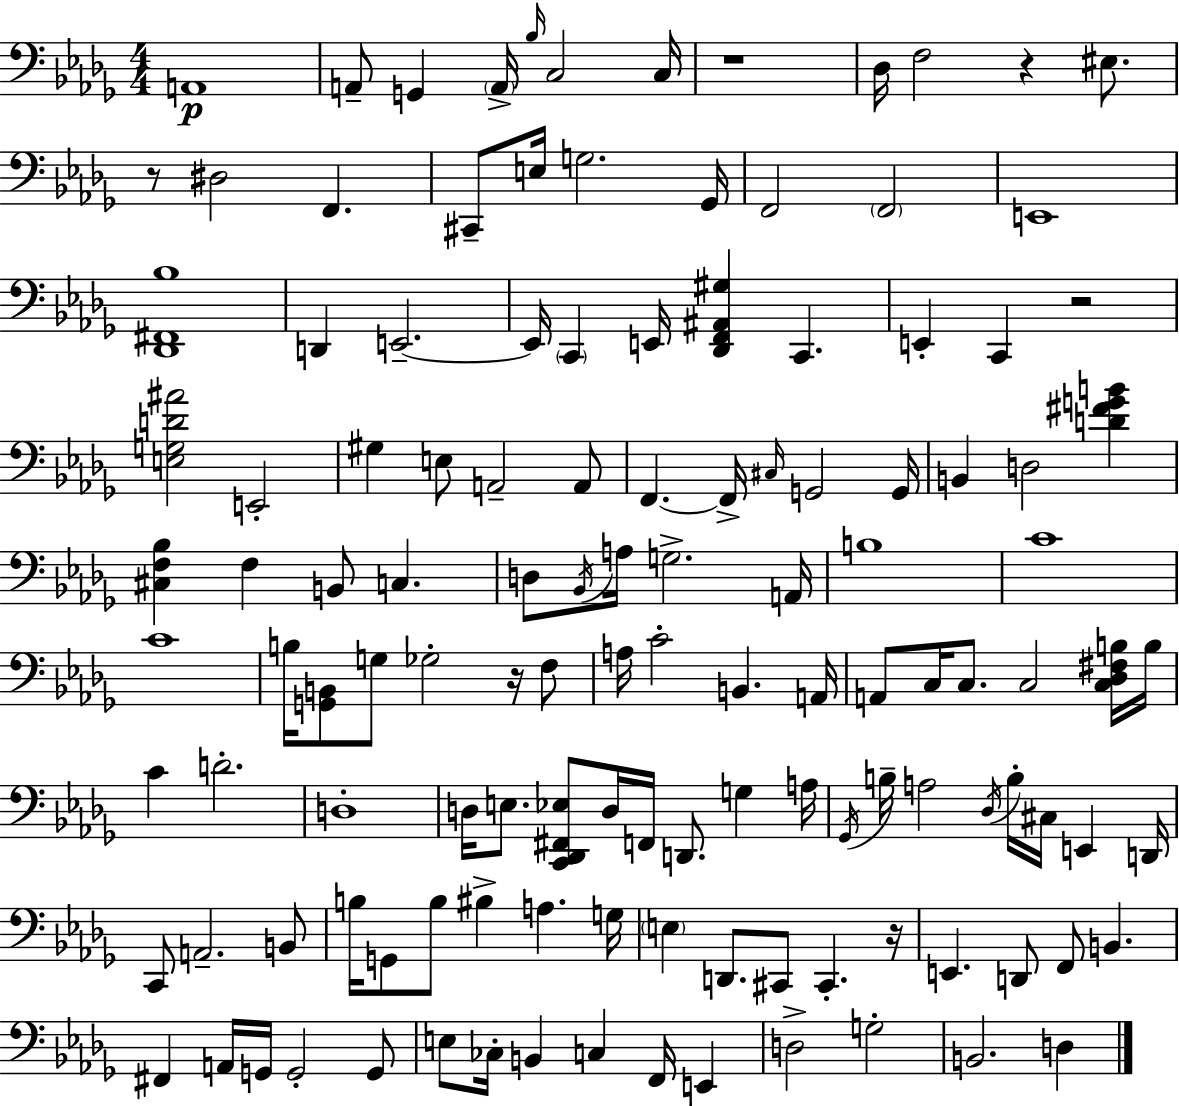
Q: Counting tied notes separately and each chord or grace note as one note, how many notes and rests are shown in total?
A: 127